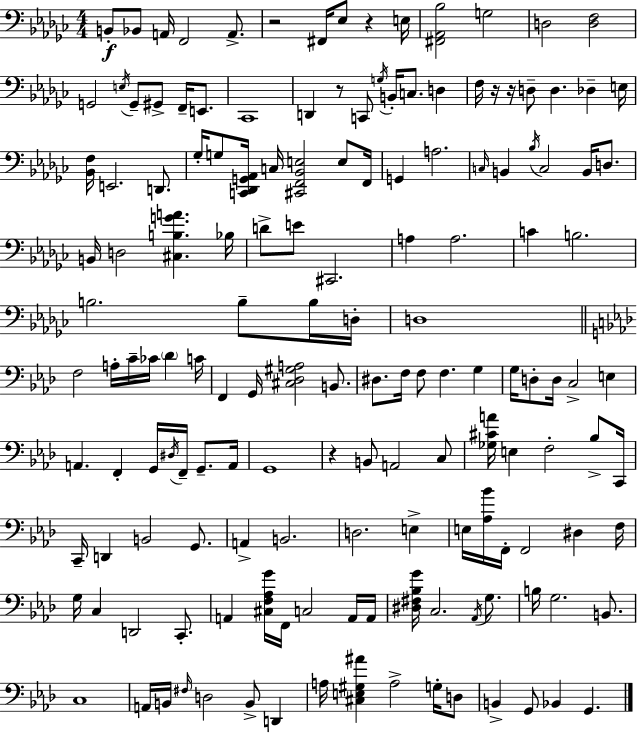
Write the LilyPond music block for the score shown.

{
  \clef bass
  \numericTimeSignature
  \time 4/4
  \key ees \minor
  b,8-.\f bes,8 a,16 f,2 a,8.-> | r2 fis,16 ees8 r4 e16 | <fis, aes, bes>2 g2 | d2 <d f>2 | \break g,2 \acciaccatura { e16 } g,8-- gis,8-> f,16-- e,8. | ces,1 | d,4 r8 c,8 \acciaccatura { g16 } b,16-. c8. d4 | f16 r16 r16 d8-- d4. des4-- e16 | \break <bes, f>16 e,2. d,8. | ges16-. g8 <c, des, g, aes,>16 c16 <cis, f, bes, e>2 e8 f,16 | g,4 a2. | \grace { c16 } b,4 \acciaccatura { bes16 } c2 b,16 d8. | \break b,16 d2 <cis b g' a'>4. bes16 | d'8-> e'8 cis,2. | a4 a2. | c'4 b2. | \break b2. b8-- b16 d16-. | d1 | \bar "||" \break \key aes \major f2 a16-. c'16-- ces'16 \parenthesize des'4 c'16 | f,4 g,16 <cis des gis a>2 b,8. | dis8. f16 f8 f4. g4 | g16 d8-. d16 c2-> e4 | \break a,4. f,4-. g,16 \acciaccatura { dis16 } f,16-- g,8.-- a,16 | g,1 | r4 b,8 a,2 c8 | <ges cis' a'>16 e4 f2-. bes8-> c,16 | \break c,16-- d,4 b,2 g,8. | a,4-> b,2. | d2. e4-> | e16 <aes bes'>16 f,16-. f,2 dis4 f16 | \break g16 c4 d,2 c,8.-. | a,4 <cis f aes g'>16 f,16 c2 a,16 a,16 | <dis fis bes g'>16 c2. \acciaccatura { aes,16 } g8. | b16 g2. b,8. | \break c1 | a,16 b,16 \grace { fis16 } d2 b,8-> d,4 | a16 <cis e gis ais'>4 a2-> g16-. d8 | b,4-> g,8 bes,4 g,4. | \break \bar "|."
}